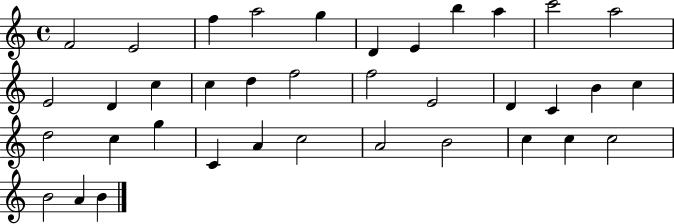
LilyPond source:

{
  \clef treble
  \time 4/4
  \defaultTimeSignature
  \key c \major
  f'2 e'2 | f''4 a''2 g''4 | d'4 e'4 b''4 a''4 | c'''2 a''2 | \break e'2 d'4 c''4 | c''4 d''4 f''2 | f''2 e'2 | d'4 c'4 b'4 c''4 | \break d''2 c''4 g''4 | c'4 a'4 c''2 | a'2 b'2 | c''4 c''4 c''2 | \break b'2 a'4 b'4 | \bar "|."
}